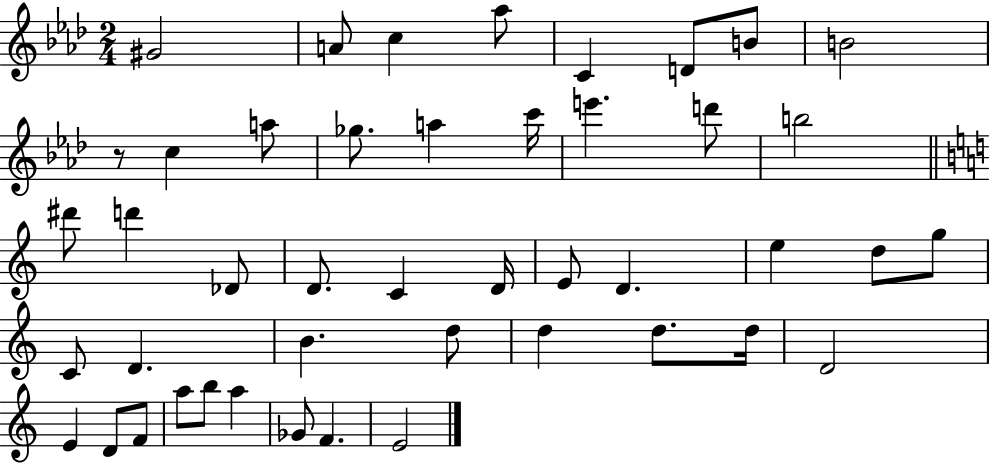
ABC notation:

X:1
T:
M:2/4
L:1/8
K:Ab
^G4 | =A c2 _a | C2 =D =B | =B4 |
z c2 =a | _g3/2 =a2 c'/2 | =e'3 =d' | =b4 ||
K:C
^d' =d'2 _D | D3/2 C2 D/2 | E D3 | e2 d g |
C D3 | B3 d | d2 d3/2 d/2 | D4 |
E2 D F | a b a2 | _G F3 | E4 |]